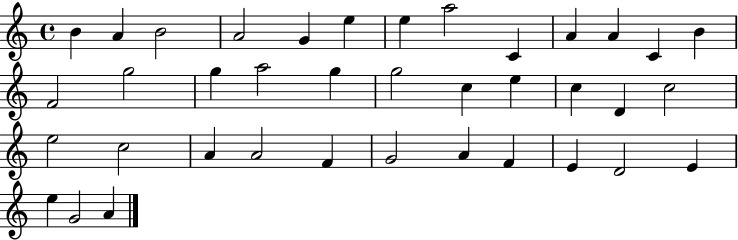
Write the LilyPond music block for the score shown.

{
  \clef treble
  \time 4/4
  \defaultTimeSignature
  \key c \major
  b'4 a'4 b'2 | a'2 g'4 e''4 | e''4 a''2 c'4 | a'4 a'4 c'4 b'4 | \break f'2 g''2 | g''4 a''2 g''4 | g''2 c''4 e''4 | c''4 d'4 c''2 | \break e''2 c''2 | a'4 a'2 f'4 | g'2 a'4 f'4 | e'4 d'2 e'4 | \break e''4 g'2 a'4 | \bar "|."
}